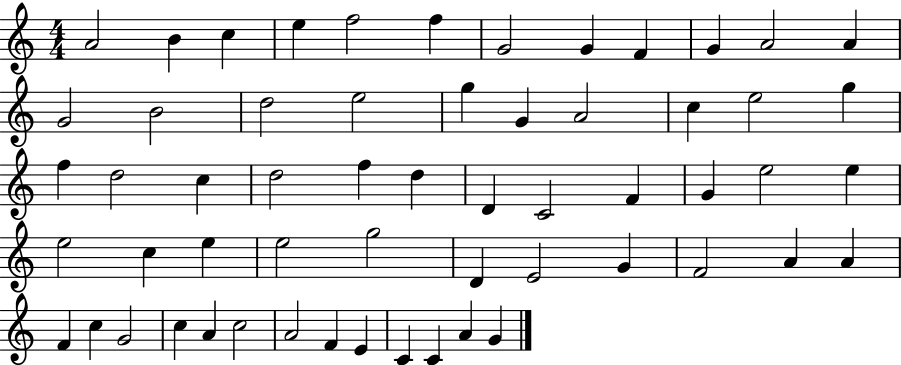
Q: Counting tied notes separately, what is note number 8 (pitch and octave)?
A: G4